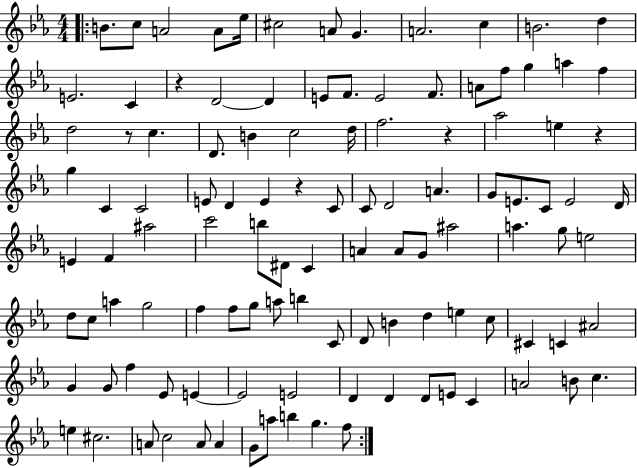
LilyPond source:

{
  \clef treble
  \numericTimeSignature
  \time 4/4
  \key ees \major
  \repeat volta 2 { \bar ".|:" b'8. c''8 a'2 a'8 ees''16 | cis''2 a'8 g'4. | a'2. c''4 | b'2. d''4 | \break e'2. c'4 | r4 d'2~ d'4 | e'8 f'8. e'2 f'8. | a'8 f''8 g''4 a''4 f''4 | \break d''2 r8 c''4. | d'8. b'4 c''2 d''16 | f''2. r4 | aes''2 e''4 r4 | \break g''4 c'4 c'2 | e'8 d'4 e'4 r4 c'8 | c'8 d'2 a'4. | g'8 e'8. c'8 e'2 d'16 | \break e'4 f'4 ais''2 | c'''2 b''8 dis'8 c'4 | a'4 a'8 g'8 ais''2 | a''4. g''8 e''2 | \break d''8 c''8 a''4 g''2 | f''4 f''8 g''8 a''8 b''4 c'8 | d'8 b'4 d''4 e''4 c''8 | cis'4 c'4 ais'2 | \break g'4 g'8 f''4 ees'8 e'4~ | e'2 e'2 | d'4 d'4 d'8 e'8 c'4 | a'2 b'8 c''4. | \break e''4 cis''2. | a'8 c''2 a'8 a'4 | g'8 a''8 b''4 g''4. f''8 | }
}